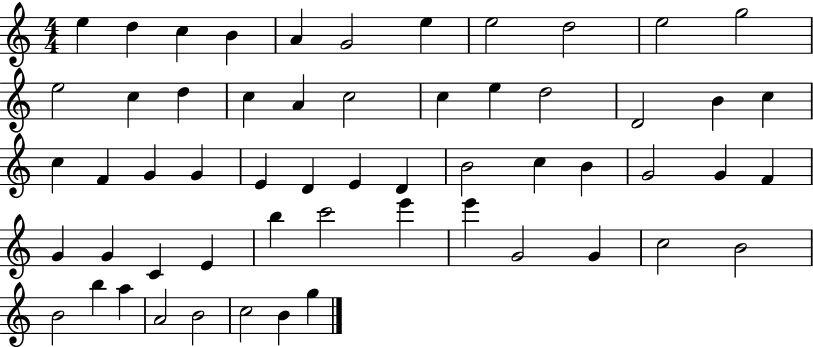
E5/q D5/q C5/q B4/q A4/q G4/h E5/q E5/h D5/h E5/h G5/h E5/h C5/q D5/q C5/q A4/q C5/h C5/q E5/q D5/h D4/h B4/q C5/q C5/q F4/q G4/q G4/q E4/q D4/q E4/q D4/q B4/h C5/q B4/q G4/h G4/q F4/q G4/q G4/q C4/q E4/q B5/q C6/h E6/q E6/q G4/h G4/q C5/h B4/h B4/h B5/q A5/q A4/h B4/h C5/h B4/q G5/q